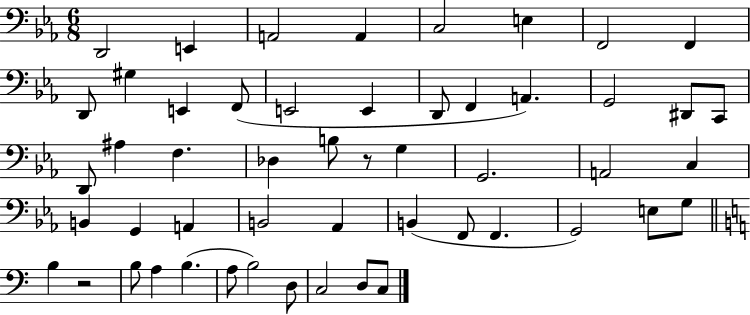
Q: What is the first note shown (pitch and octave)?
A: D2